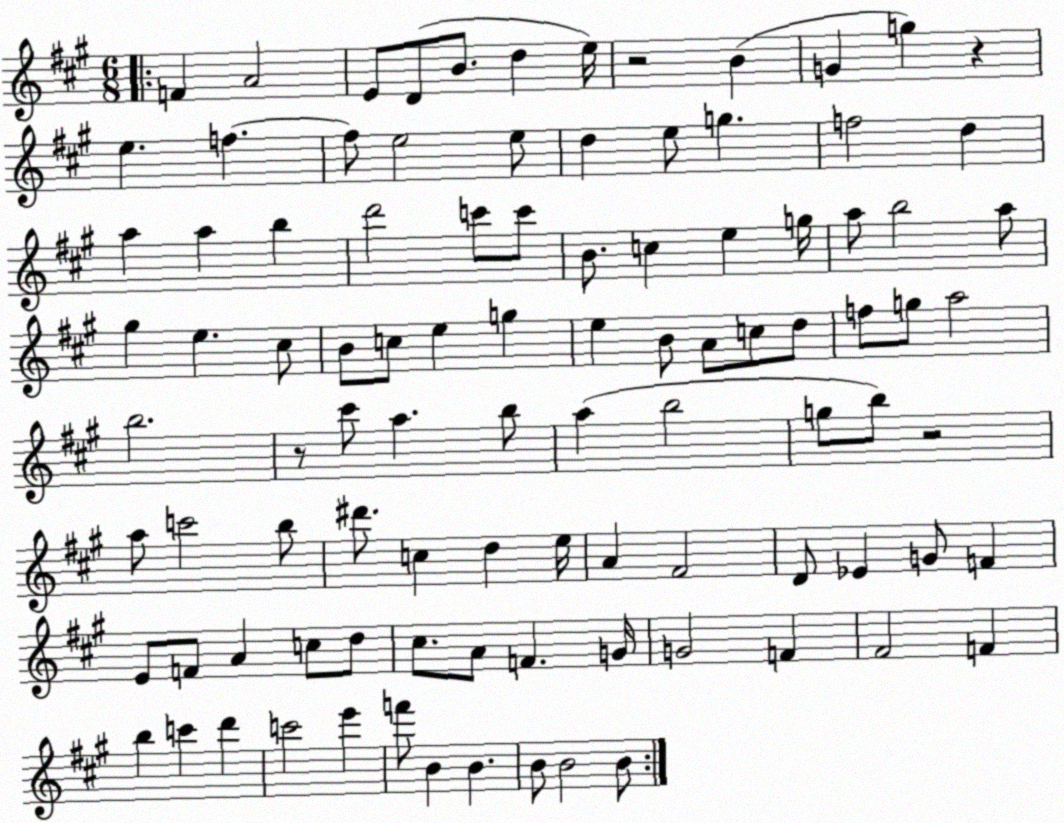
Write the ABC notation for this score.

X:1
T:
M:6/8
L:1/8
K:A
|: =F2 A4 | E (D B3/2 d2 e/2) | z4 (B2 | =G2 =g2) z2 |
e3 =f3- | =f e4 e | d2 e =g3 | =f4 d2 |
a2 a2 b2 | d'4 =c' =c' | B3/2 =c2 e2 =g/2 | a b4 a |
g2 e3 c | B =c e2 =g2 | e2 B A =c d | =f =g a4 |
b6 | z c' a3 b | (a2 b4 | =g b) z4 |
a =c'4 b | ^d'3/2 =c2 =d2 e/2 | A2 F4 | D _E2 =G =F2 |
E =F A2 =c d | c3/2 A =F3 =G/2 | =G4 =F2 | F4 =F2 |
b2 =c'2 d'2 | =c'4 e'2 | =f' B2 B3 | B B4 B :|